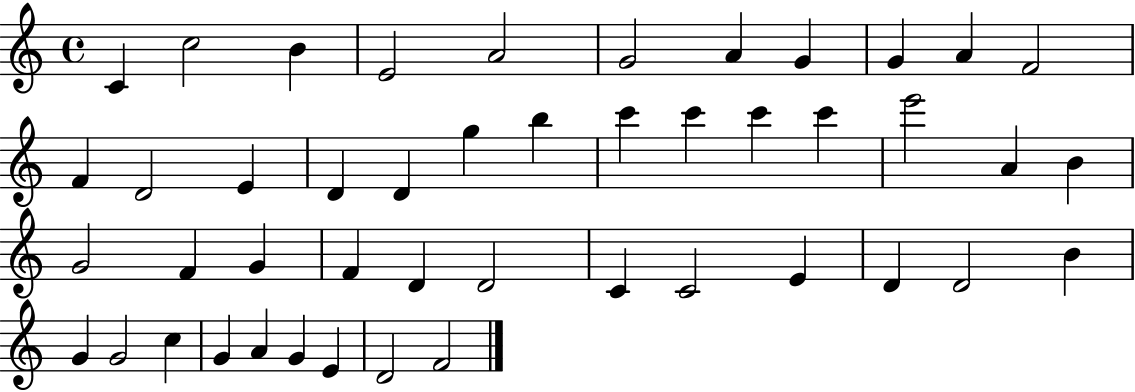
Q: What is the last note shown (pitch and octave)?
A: F4